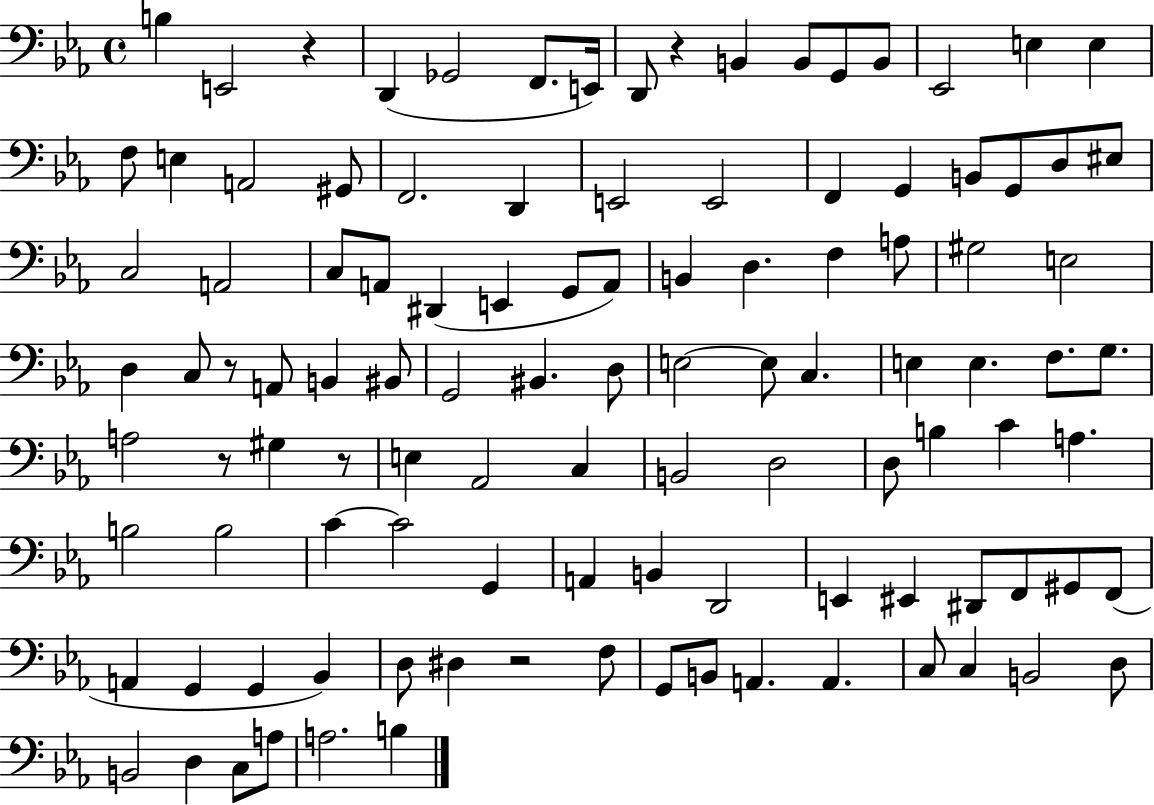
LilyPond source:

{
  \clef bass
  \time 4/4
  \defaultTimeSignature
  \key ees \major
  b4 e,2 r4 | d,4( ges,2 f,8. e,16) | d,8 r4 b,4 b,8 g,8 b,8 | ees,2 e4 e4 | \break f8 e4 a,2 gis,8 | f,2. d,4 | e,2 e,2 | f,4 g,4 b,8 g,8 d8 eis8 | \break c2 a,2 | c8 a,8 dis,4( e,4 g,8 a,8) | b,4 d4. f4 a8 | gis2 e2 | \break d4 c8 r8 a,8 b,4 bis,8 | g,2 bis,4. d8 | e2~ e8 c4. | e4 e4. f8. g8. | \break a2 r8 gis4 r8 | e4 aes,2 c4 | b,2 d2 | d8 b4 c'4 a4. | \break b2 b2 | c'4~ c'2 g,4 | a,4 b,4 d,2 | e,4 eis,4 dis,8 f,8 gis,8 f,8( | \break a,4 g,4 g,4 bes,4) | d8 dis4 r2 f8 | g,8 b,8 a,4. a,4. | c8 c4 b,2 d8 | \break b,2 d4 c8 a8 | a2. b4 | \bar "|."
}